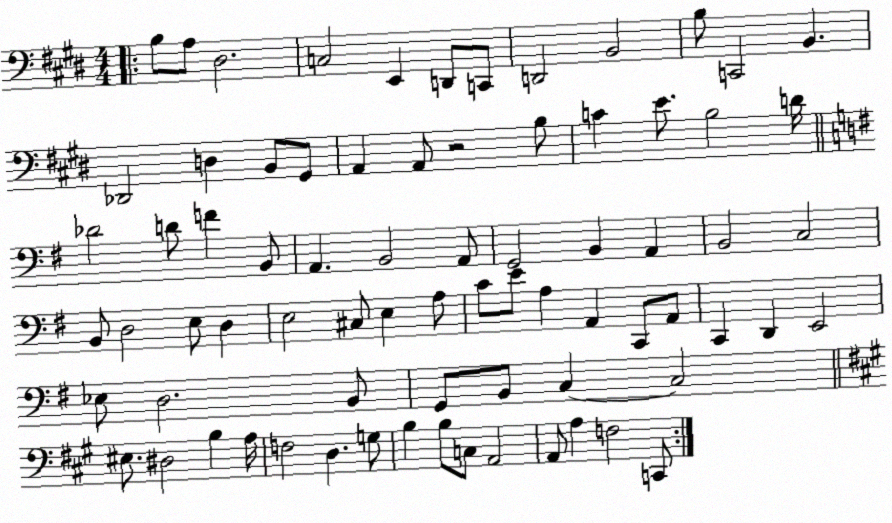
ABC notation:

X:1
T:
M:4/4
L:1/8
K:E clef=bass
|: B, A, D,6 | =C,4 E,,2 =D,, =C,, | =D,,4 B,,4 | B, =C,,4 B,,3 |
_D,,4 =D,2 B,, G,, | A,,2 A,, z4 B, | =C2 E3/2 B,4 =D/2 ||
K:Em clef=bass
_D4 =D =F2 B,, | A,,3 B,,4 A,, | G,,4 B,,2 A,,2 | B,,4 C,4 |
B,, D,4 E, D,2 | E,4 ^C, E,2 A, | C E A,2 A,,2 C,, A,, | C,,2 D,,2 E,,4 |
_E, D,6 B,, | G,, B,, C,2- C,4 ||
K:A clef=bass
^E,3/2 ^D,4 B,2 A,/2 | =F,4 D,3 =G, | B,2 B, =C, A,,4 | A,, A,2 =F,4 =C,, :|